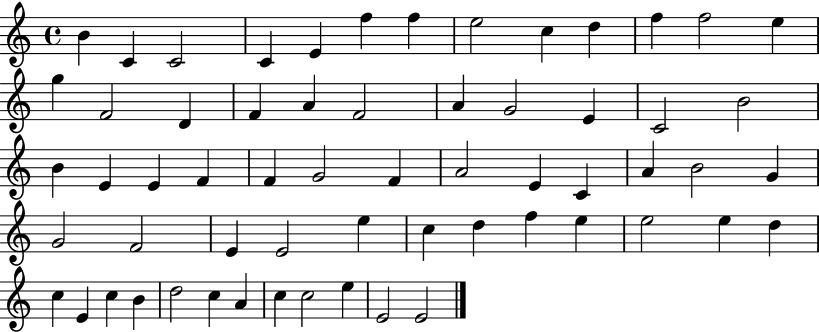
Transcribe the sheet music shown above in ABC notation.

X:1
T:
M:C
L:1/8
K:C
B2 C2 C4 | C2 E2 f2 f2 | e4 c2 d2 | f2 f4 e2 |
g2 F4 D2 | F2 A2 F4 | A2 G4 E2 | C4 B4 |
B2 E2 E2 F2 | F2 G4 F2 | A4 E2 C2 | A2 B4 G2 |
G4 F4 | E2 E4 e2 | c2 d2 f2 e2 | e4 e2 d2 |
c2 E2 c2 B2 | d4 c2 A2 | c2 c4 e2 | E4 E4 |]